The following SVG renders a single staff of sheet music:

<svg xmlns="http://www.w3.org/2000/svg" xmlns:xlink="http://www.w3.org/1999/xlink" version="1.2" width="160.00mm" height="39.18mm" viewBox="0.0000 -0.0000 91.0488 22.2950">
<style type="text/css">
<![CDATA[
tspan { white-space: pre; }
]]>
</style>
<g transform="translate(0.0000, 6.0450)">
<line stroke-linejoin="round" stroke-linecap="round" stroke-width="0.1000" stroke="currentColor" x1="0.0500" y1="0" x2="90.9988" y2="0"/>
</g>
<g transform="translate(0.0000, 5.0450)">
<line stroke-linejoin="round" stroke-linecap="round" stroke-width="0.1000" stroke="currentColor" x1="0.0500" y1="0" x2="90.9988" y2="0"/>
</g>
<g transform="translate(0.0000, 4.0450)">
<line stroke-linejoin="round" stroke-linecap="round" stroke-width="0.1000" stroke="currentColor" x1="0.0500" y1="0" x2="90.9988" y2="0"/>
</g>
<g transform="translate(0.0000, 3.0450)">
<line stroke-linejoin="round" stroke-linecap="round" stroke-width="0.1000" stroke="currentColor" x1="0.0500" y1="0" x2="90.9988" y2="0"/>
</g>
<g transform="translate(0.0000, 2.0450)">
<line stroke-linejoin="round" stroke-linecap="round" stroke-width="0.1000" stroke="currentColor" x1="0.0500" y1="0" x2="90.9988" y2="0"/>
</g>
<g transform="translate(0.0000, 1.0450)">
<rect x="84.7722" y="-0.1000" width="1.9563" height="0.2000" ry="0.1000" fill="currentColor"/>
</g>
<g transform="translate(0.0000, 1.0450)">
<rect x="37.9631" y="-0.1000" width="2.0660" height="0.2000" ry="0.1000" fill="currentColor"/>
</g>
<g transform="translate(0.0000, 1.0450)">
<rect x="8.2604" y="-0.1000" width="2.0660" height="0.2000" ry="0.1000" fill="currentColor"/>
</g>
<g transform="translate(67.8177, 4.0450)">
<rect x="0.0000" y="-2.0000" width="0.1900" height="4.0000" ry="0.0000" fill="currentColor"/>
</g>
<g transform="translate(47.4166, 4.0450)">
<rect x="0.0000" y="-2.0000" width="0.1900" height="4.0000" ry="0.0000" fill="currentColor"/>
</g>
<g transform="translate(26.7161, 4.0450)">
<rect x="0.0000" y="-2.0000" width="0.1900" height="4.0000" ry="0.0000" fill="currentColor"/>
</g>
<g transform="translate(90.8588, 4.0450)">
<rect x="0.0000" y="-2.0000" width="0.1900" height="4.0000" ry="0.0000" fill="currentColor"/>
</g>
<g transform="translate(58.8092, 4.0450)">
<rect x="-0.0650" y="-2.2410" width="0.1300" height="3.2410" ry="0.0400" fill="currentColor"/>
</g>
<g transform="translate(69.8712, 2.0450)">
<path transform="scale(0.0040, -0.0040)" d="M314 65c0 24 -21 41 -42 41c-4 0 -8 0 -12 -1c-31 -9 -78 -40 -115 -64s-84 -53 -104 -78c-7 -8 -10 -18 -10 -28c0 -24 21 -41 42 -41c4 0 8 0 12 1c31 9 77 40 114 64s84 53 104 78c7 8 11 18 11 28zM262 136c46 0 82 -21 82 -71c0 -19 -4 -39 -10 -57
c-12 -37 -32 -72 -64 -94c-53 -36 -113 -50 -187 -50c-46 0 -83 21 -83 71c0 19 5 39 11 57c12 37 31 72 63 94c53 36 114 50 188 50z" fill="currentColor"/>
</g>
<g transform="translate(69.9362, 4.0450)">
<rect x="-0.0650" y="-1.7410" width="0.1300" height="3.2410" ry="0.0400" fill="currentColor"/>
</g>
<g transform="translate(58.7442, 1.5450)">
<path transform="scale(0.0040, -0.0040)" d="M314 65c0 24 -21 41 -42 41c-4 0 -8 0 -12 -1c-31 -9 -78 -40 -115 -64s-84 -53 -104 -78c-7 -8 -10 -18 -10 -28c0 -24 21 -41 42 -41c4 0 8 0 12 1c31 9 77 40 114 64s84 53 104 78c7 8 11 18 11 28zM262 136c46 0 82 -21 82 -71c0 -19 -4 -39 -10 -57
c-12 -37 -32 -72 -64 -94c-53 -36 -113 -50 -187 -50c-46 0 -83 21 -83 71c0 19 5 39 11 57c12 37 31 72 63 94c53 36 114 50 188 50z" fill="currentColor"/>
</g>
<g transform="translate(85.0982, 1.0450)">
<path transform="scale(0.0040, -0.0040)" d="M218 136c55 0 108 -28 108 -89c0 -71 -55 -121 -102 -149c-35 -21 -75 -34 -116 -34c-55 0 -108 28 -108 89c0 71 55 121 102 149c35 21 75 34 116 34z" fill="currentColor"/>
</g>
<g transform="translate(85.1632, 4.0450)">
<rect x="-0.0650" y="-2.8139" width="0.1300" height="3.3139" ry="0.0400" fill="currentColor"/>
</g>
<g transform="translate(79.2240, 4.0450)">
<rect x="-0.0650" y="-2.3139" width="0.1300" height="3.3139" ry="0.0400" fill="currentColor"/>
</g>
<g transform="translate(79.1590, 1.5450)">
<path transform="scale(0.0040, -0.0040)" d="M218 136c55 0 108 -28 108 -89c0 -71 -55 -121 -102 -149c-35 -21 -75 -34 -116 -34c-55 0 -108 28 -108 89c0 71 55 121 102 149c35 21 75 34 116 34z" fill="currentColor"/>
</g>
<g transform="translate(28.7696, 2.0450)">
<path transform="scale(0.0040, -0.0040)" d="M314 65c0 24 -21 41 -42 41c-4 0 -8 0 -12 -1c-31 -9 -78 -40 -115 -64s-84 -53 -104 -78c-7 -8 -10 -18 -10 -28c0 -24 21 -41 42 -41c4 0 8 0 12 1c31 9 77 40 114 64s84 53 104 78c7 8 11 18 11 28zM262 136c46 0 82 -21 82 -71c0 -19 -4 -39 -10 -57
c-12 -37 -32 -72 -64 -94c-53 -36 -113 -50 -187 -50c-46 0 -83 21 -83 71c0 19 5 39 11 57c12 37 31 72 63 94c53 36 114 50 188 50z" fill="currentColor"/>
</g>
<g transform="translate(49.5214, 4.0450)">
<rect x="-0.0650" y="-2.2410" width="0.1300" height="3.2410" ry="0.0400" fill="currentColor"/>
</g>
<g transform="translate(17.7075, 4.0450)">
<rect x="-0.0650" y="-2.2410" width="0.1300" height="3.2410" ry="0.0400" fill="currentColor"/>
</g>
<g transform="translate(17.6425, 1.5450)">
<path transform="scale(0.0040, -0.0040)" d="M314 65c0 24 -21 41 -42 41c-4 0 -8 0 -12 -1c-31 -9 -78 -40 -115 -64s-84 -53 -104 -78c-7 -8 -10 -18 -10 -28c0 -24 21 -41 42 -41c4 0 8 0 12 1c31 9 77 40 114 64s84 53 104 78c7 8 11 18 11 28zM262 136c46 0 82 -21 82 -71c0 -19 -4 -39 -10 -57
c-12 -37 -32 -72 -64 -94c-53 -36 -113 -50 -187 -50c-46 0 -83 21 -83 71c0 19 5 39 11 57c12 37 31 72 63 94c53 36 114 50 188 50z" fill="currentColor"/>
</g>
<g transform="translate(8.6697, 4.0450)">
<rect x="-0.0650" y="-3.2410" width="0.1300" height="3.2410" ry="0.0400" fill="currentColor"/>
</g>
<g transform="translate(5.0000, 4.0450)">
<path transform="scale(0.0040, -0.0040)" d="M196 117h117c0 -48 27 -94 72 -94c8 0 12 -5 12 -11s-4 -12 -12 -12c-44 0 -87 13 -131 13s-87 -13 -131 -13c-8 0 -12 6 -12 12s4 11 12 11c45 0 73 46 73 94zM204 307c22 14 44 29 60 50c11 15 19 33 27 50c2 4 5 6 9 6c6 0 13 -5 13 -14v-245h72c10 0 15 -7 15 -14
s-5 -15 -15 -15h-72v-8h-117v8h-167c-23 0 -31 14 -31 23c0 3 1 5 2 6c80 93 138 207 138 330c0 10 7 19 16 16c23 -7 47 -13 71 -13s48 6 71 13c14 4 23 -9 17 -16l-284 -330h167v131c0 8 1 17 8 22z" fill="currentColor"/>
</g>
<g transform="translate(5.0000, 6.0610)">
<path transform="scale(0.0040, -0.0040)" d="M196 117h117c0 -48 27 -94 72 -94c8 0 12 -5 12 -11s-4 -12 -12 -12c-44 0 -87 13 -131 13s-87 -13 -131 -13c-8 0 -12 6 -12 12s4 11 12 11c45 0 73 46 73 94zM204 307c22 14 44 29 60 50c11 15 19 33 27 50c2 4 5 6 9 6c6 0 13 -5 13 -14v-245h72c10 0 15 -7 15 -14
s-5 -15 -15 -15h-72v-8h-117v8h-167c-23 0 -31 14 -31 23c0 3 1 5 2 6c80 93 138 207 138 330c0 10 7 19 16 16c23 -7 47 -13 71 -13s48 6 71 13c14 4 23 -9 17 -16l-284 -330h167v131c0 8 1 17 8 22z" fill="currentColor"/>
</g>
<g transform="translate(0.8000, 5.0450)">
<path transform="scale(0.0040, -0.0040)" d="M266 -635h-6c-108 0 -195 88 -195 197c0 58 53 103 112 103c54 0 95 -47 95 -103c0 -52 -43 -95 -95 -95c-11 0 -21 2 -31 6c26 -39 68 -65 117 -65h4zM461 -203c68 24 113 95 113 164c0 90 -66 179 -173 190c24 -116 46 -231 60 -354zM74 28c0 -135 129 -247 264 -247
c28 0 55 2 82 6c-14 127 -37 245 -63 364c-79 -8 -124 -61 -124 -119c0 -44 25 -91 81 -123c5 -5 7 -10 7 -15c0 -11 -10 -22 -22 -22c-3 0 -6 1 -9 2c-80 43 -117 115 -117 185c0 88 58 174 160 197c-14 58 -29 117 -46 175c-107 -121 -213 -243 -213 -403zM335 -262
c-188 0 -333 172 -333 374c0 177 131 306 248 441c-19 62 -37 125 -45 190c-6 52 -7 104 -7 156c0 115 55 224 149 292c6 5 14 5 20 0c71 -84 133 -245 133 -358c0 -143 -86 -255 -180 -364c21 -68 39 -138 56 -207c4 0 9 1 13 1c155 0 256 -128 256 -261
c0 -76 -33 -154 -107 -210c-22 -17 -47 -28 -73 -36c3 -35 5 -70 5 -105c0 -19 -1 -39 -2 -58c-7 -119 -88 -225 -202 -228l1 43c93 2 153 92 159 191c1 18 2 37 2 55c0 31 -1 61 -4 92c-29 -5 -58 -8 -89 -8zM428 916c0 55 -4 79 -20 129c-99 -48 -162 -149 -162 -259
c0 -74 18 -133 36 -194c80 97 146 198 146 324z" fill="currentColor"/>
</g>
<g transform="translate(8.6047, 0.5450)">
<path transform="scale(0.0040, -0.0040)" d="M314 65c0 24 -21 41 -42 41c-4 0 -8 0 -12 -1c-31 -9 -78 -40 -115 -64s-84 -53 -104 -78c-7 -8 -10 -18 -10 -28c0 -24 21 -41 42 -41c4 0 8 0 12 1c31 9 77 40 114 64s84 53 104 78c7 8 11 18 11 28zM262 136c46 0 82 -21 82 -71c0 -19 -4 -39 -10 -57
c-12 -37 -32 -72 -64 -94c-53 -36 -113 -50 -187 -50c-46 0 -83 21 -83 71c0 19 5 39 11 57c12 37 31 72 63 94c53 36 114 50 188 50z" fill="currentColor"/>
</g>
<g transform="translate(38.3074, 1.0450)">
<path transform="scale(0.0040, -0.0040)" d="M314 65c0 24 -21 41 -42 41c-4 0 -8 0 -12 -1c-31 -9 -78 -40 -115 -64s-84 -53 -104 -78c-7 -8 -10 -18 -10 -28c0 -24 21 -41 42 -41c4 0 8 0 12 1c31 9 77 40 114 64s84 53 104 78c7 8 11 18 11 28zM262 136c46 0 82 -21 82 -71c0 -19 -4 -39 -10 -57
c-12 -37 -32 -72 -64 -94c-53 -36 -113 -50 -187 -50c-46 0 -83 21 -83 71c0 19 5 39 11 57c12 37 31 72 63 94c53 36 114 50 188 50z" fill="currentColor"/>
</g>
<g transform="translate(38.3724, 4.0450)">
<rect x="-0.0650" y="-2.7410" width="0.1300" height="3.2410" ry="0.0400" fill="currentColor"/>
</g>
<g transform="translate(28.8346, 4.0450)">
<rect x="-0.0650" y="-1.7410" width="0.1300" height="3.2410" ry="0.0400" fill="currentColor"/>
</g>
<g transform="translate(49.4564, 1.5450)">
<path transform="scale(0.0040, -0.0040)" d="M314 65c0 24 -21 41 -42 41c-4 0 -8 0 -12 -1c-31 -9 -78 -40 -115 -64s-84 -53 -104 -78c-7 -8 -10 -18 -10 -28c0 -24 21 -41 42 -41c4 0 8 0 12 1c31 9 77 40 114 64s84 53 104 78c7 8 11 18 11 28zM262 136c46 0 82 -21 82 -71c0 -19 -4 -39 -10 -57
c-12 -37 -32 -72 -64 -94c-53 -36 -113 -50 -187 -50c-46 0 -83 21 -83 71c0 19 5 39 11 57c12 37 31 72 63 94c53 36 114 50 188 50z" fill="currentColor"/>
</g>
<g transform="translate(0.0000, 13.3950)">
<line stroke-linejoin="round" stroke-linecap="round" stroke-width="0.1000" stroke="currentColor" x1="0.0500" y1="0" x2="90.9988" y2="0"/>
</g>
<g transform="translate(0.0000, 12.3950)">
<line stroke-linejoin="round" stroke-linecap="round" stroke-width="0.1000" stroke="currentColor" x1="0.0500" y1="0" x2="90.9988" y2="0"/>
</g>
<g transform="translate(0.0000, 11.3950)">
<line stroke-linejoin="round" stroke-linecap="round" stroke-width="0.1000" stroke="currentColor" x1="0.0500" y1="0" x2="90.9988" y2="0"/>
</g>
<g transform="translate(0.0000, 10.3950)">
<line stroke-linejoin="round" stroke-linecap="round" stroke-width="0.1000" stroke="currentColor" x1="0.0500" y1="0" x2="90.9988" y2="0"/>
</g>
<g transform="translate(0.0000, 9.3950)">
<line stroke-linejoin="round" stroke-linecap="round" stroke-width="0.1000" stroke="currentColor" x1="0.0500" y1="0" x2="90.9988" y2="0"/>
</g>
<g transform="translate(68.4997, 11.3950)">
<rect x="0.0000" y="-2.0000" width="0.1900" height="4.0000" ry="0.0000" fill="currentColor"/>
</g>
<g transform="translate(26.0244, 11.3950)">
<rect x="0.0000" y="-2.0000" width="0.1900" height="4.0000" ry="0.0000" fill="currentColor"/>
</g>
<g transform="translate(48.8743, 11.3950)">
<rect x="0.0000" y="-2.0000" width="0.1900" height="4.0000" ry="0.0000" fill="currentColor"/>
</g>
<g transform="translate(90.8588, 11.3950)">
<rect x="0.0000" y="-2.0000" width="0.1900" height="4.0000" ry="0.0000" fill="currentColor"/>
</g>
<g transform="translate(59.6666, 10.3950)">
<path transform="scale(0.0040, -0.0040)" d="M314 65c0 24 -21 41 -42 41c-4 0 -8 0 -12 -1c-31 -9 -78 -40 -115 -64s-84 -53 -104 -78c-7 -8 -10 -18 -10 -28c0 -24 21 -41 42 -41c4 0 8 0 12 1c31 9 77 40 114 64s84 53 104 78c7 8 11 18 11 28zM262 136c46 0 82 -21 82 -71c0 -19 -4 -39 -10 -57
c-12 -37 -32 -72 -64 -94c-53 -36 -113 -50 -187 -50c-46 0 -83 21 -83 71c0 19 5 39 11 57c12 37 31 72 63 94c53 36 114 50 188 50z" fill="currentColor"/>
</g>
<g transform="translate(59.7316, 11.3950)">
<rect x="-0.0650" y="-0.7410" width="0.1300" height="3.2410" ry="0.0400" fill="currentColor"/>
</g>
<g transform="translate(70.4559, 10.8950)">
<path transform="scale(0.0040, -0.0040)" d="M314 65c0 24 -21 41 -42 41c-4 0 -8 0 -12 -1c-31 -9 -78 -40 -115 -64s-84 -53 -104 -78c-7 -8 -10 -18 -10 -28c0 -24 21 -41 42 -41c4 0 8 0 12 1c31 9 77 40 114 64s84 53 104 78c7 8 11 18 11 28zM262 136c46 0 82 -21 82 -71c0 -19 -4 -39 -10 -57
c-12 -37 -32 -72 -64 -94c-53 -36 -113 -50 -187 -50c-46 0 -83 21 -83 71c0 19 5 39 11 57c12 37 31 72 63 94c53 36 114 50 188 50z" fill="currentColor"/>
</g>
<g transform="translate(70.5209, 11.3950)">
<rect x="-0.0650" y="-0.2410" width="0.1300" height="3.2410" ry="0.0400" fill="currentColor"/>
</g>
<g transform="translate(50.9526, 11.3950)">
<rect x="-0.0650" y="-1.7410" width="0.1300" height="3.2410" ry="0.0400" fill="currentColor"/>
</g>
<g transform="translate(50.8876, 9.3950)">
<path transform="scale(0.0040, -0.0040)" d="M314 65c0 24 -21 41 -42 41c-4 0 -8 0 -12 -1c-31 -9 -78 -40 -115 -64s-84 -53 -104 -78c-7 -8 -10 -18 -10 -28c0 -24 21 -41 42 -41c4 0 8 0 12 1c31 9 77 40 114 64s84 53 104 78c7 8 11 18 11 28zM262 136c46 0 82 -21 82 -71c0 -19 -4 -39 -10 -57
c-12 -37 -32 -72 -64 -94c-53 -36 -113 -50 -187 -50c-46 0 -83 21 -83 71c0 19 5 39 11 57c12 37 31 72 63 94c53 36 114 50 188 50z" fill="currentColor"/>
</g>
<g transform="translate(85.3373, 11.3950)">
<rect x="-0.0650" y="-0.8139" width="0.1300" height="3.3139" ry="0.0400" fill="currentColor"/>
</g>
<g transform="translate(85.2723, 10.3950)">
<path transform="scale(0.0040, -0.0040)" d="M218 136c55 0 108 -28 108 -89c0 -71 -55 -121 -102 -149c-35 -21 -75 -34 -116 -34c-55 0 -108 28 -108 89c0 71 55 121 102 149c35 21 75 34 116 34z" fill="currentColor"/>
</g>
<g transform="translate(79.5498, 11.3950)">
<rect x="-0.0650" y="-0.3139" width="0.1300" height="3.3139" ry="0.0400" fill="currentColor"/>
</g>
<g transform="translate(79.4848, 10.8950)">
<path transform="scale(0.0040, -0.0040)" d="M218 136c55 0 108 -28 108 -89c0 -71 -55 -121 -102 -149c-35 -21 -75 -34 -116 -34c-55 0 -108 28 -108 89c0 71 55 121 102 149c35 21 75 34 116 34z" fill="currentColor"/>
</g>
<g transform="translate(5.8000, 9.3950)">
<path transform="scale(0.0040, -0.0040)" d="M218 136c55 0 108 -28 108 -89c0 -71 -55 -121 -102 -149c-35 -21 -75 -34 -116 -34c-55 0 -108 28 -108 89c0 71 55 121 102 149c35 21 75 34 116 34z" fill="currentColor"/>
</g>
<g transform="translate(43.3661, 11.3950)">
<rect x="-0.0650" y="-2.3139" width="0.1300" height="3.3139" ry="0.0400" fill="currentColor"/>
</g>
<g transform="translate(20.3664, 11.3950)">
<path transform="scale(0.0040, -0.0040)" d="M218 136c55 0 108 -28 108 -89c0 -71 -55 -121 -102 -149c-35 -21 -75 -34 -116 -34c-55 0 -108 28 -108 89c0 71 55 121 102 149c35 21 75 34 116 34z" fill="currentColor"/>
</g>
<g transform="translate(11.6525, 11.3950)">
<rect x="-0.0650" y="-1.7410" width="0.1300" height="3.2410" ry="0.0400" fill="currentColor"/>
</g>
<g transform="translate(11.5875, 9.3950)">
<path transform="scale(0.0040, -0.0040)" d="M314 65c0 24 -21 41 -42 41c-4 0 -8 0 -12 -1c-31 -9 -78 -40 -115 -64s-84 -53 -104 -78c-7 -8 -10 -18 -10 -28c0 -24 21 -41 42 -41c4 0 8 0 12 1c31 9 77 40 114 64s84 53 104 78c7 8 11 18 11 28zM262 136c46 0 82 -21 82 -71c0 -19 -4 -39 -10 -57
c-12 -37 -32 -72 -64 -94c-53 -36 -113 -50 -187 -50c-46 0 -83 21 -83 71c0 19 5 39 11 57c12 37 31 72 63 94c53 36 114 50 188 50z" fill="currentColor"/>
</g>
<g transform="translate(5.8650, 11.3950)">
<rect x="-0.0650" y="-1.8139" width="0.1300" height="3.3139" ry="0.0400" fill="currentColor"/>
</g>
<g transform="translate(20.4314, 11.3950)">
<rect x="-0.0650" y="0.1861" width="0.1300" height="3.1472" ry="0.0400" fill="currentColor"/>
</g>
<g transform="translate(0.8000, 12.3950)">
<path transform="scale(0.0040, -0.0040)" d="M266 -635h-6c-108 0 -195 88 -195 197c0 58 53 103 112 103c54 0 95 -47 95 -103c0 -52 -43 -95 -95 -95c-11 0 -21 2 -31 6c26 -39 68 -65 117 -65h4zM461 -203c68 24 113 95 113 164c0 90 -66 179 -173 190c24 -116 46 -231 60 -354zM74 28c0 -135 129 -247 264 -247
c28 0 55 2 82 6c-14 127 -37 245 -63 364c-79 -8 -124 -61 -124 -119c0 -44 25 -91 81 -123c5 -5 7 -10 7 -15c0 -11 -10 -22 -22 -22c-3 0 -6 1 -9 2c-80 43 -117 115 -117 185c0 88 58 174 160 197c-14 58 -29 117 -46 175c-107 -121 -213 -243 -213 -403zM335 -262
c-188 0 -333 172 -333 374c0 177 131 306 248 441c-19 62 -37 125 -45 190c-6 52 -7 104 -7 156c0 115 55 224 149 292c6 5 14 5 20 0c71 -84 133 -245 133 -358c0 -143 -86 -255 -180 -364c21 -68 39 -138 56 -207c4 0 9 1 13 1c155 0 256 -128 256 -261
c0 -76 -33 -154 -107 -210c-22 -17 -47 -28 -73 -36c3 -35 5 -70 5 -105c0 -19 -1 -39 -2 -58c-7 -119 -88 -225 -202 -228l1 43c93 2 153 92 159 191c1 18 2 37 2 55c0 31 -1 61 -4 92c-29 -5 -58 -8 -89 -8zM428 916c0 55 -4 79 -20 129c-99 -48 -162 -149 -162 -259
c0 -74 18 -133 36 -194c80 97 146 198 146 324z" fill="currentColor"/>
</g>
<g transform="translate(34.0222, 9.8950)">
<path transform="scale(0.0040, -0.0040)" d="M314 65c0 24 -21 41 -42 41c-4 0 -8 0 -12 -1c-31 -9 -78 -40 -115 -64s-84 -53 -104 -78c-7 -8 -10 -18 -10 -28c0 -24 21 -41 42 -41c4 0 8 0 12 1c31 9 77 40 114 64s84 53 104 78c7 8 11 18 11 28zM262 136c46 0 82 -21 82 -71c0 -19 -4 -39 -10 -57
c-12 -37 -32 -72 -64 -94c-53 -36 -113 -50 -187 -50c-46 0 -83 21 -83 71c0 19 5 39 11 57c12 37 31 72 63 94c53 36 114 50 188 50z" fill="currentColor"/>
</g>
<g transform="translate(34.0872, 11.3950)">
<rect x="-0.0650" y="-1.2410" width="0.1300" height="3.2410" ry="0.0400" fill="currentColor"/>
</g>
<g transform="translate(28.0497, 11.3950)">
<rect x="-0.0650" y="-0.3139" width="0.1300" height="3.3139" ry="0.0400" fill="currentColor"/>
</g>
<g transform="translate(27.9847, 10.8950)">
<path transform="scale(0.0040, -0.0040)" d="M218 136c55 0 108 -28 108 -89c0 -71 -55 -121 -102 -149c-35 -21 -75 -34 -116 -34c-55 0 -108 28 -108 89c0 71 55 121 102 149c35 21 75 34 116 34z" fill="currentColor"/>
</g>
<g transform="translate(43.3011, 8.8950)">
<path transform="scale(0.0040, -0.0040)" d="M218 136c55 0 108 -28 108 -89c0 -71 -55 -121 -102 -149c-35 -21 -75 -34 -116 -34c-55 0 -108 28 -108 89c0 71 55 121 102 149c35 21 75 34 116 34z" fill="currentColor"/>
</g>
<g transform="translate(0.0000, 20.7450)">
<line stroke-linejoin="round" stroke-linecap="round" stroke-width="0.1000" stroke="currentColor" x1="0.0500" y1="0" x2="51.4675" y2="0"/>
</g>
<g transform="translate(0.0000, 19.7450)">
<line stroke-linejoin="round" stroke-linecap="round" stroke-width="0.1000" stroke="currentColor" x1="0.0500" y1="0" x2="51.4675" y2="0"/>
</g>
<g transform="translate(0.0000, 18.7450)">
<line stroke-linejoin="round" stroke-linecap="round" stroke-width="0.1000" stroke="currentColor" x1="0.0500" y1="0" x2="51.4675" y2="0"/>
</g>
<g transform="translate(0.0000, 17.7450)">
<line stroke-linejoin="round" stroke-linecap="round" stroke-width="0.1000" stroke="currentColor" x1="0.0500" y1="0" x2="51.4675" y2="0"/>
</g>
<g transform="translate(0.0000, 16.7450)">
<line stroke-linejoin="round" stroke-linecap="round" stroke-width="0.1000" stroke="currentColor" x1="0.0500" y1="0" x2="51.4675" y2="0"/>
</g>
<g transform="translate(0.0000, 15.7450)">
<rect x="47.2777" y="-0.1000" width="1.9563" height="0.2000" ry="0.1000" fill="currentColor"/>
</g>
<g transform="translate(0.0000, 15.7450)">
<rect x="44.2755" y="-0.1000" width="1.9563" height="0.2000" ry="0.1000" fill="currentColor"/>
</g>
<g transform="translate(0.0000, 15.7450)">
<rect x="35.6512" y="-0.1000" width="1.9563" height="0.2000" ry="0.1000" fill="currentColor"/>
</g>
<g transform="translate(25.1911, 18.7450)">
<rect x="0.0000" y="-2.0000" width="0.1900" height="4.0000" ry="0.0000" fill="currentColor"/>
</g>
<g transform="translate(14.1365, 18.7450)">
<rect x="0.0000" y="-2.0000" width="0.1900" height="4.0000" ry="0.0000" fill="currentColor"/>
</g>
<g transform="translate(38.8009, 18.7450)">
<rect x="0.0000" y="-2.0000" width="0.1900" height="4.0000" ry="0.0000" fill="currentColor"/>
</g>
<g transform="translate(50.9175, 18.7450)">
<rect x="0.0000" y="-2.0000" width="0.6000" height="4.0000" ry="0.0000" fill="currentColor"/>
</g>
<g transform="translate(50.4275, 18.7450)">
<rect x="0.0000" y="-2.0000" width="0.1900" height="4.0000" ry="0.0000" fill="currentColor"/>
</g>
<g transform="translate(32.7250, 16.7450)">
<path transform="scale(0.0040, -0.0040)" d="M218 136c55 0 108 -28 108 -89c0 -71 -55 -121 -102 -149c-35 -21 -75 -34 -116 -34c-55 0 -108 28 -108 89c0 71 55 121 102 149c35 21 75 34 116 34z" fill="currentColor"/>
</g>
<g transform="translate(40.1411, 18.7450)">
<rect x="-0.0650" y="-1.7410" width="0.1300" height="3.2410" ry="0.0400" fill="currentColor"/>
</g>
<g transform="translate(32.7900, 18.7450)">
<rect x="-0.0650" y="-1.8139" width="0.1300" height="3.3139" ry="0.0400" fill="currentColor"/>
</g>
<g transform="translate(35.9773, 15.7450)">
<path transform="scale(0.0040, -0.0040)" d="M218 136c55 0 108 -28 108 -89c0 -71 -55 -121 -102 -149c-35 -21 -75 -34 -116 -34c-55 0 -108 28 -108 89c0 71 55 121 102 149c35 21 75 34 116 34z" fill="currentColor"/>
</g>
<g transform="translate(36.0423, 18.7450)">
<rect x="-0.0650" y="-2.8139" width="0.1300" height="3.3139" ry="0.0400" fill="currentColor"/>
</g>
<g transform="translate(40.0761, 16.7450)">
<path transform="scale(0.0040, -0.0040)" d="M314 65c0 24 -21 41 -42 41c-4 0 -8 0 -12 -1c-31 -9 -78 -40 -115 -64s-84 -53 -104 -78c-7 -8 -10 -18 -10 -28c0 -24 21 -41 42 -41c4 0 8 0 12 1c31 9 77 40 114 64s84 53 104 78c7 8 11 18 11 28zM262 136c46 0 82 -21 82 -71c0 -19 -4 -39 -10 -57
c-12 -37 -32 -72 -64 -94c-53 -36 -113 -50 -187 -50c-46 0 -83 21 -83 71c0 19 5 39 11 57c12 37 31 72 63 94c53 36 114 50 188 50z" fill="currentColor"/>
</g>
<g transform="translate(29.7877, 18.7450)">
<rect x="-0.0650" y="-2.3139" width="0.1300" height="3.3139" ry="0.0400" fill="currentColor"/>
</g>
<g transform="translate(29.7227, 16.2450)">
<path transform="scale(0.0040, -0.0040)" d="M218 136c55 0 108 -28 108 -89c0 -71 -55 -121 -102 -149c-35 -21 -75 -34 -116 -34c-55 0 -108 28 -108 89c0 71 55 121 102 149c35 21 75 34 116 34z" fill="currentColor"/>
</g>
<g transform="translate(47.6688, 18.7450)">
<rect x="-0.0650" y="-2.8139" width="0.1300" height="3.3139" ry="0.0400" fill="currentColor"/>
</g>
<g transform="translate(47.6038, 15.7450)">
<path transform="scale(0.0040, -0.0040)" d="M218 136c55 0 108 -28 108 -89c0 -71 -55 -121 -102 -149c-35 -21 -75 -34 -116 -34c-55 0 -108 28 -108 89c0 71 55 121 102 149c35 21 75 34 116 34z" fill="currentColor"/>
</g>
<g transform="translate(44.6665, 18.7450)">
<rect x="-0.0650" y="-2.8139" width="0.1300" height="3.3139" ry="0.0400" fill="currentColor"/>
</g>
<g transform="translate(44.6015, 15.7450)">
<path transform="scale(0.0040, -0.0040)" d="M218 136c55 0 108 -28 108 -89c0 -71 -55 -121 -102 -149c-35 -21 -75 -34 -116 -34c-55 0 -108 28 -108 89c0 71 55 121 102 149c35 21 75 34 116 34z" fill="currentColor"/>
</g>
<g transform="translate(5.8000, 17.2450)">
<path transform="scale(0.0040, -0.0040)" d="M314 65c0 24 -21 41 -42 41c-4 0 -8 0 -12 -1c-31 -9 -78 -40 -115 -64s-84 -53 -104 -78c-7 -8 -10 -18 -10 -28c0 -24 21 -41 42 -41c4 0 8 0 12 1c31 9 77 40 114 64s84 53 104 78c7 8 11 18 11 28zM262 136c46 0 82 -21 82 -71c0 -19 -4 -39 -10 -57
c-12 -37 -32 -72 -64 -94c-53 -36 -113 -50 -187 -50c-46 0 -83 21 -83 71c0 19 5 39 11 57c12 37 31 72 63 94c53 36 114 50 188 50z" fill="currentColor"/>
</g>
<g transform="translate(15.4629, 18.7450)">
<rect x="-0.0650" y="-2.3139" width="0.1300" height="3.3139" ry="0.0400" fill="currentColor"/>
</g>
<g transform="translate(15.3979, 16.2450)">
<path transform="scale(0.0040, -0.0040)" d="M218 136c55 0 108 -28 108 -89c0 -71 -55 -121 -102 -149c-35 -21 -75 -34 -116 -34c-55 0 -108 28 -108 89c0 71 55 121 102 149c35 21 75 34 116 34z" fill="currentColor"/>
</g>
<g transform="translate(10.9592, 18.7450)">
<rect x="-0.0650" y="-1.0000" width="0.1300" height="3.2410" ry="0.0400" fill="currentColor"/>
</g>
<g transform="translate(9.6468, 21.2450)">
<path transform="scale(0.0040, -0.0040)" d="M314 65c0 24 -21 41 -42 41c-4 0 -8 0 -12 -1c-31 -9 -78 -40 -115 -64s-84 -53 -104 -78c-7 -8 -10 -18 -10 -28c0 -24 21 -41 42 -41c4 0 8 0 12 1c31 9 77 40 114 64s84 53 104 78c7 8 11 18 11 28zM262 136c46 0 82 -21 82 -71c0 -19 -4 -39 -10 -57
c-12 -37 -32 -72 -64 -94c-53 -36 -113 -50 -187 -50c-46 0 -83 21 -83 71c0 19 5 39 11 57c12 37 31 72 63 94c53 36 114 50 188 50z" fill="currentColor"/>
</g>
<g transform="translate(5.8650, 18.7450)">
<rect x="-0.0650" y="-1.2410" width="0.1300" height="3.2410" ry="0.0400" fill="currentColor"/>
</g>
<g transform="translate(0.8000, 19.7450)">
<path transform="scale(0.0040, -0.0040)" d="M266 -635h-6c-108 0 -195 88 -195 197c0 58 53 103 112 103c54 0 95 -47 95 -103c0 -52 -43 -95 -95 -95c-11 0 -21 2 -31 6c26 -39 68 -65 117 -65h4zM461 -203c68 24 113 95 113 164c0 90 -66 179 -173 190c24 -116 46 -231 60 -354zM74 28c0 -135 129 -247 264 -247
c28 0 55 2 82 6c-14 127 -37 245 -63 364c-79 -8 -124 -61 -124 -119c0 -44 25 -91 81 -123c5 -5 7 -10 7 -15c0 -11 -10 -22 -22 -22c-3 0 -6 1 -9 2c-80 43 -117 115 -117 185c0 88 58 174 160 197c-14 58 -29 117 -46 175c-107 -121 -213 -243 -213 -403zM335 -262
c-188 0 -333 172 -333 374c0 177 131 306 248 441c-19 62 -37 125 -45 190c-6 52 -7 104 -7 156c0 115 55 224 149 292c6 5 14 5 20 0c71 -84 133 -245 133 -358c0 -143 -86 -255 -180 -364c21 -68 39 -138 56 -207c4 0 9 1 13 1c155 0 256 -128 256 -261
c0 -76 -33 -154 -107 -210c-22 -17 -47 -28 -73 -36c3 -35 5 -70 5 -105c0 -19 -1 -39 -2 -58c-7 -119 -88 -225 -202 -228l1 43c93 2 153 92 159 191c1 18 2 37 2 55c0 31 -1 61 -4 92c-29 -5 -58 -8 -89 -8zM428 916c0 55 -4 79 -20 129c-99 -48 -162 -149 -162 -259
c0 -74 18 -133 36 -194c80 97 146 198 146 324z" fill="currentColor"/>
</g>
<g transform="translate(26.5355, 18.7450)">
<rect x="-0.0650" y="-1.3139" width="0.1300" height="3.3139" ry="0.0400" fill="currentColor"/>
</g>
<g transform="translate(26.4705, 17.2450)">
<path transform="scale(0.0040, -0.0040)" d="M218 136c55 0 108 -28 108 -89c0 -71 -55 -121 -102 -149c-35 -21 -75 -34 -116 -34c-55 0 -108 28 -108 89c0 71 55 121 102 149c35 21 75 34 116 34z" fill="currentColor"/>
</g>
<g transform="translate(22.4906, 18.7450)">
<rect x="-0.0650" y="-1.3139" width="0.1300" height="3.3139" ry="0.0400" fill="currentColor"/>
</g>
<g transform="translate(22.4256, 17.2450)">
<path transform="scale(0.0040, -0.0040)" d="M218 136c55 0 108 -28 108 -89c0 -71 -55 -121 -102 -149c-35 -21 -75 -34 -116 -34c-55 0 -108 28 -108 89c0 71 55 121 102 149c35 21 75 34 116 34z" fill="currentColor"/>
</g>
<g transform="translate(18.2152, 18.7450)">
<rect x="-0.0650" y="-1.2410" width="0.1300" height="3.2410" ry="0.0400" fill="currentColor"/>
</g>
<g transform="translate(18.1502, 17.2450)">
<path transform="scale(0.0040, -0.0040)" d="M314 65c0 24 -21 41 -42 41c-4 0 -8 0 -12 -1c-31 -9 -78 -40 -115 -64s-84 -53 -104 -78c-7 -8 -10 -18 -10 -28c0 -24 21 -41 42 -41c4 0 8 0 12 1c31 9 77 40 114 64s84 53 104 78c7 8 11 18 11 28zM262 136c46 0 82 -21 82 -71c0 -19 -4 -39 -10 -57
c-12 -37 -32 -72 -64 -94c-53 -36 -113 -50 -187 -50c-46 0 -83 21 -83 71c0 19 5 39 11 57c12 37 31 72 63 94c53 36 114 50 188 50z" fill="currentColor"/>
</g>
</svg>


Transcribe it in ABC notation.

X:1
T:
M:4/4
L:1/8
K:C
b4 g4 | f4 a4 | g4 g4 | f4 g2 a2 |
f2 f4 B2 | c2 e4 g2 | f4 d4 | c4 c2 d2 |
e4 D4 | g2 e4 e2 | e2 g2 f2 a2 | f4 a2 a2 |]